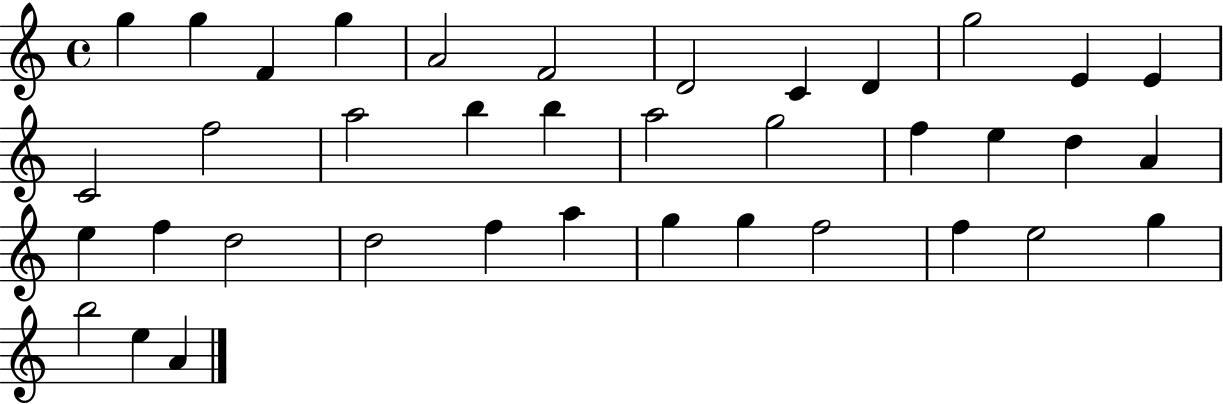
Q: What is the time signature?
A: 4/4